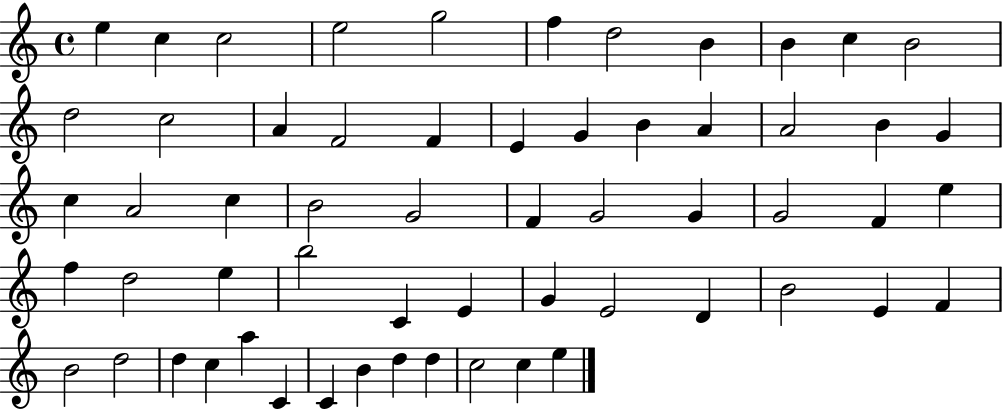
E5/q C5/q C5/h E5/h G5/h F5/q D5/h B4/q B4/q C5/q B4/h D5/h C5/h A4/q F4/h F4/q E4/q G4/q B4/q A4/q A4/h B4/q G4/q C5/q A4/h C5/q B4/h G4/h F4/q G4/h G4/q G4/h F4/q E5/q F5/q D5/h E5/q B5/h C4/q E4/q G4/q E4/h D4/q B4/h E4/q F4/q B4/h D5/h D5/q C5/q A5/q C4/q C4/q B4/q D5/q D5/q C5/h C5/q E5/q